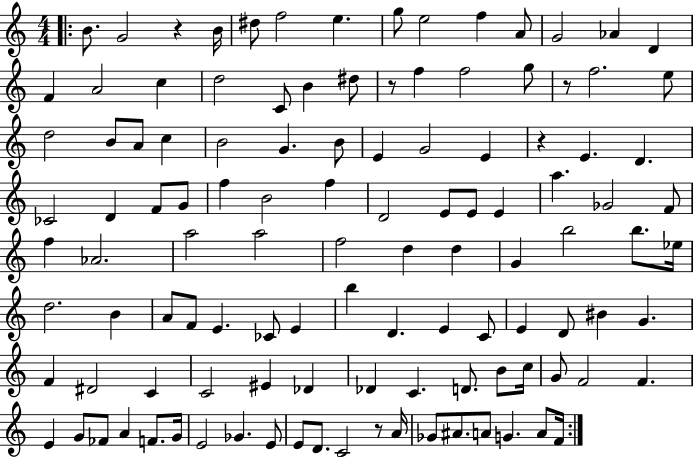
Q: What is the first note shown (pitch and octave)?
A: B4